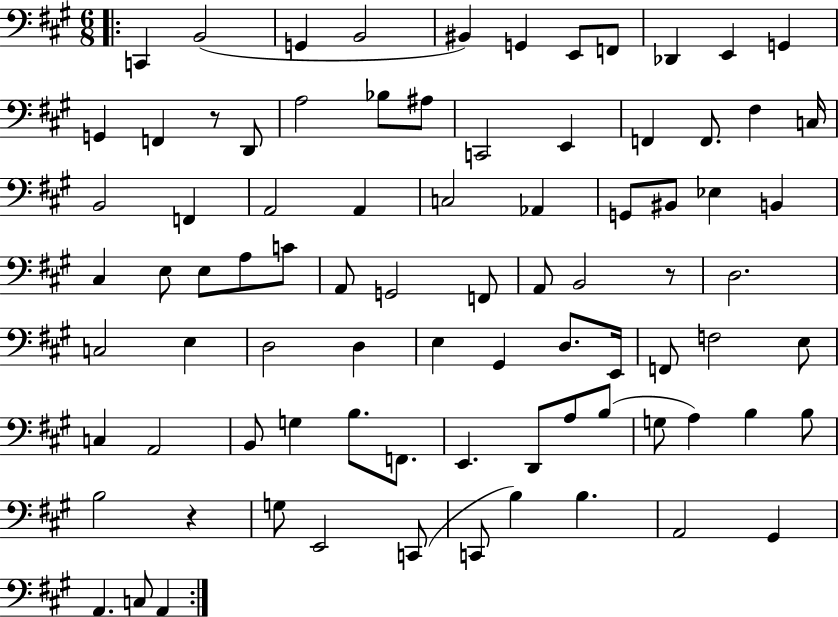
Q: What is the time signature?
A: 6/8